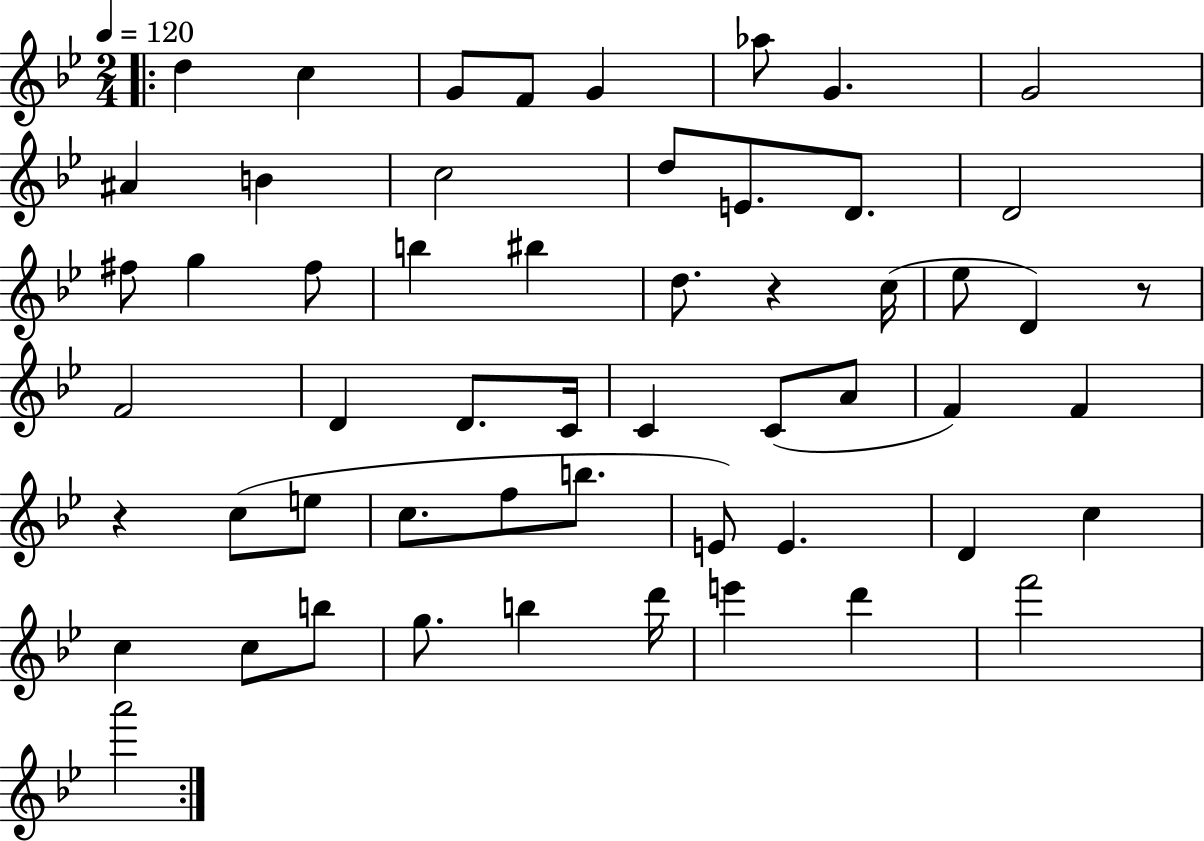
X:1
T:
M:2/4
L:1/8
Q:1/4=120
K:Bb
|: d2 c2 | G F G2 | _a G3 | G4 |
^A2 =B2 | c4 | d =E3/2 D3/2 | D4 |
^f g2 ^f | =b2 ^b2 | d3/2 z2 (c/2 | e D2) z |
F4 | D2 D3/2 C/2 | C2 (C A | F2) F2 |
z2 (c =e | c3/2 f =b3/2 | =E) =E3 | D2 c2 |
c2 c =b | g3/2 =b2 d'/2 | =e'2 d'2 | f'4 |
a'4 :|